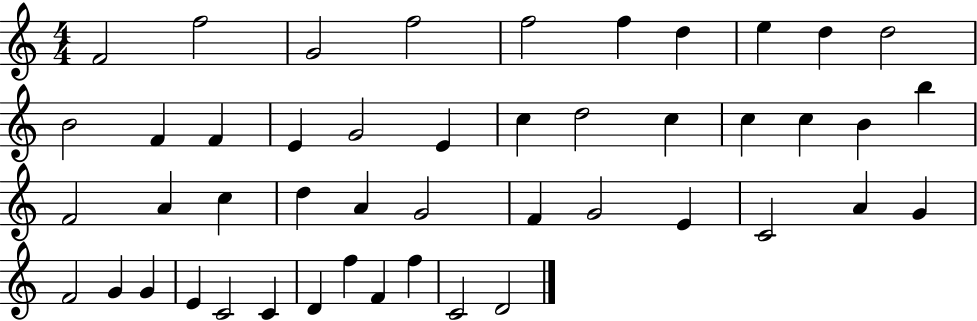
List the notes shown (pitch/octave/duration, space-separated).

F4/h F5/h G4/h F5/h F5/h F5/q D5/q E5/q D5/q D5/h B4/h F4/q F4/q E4/q G4/h E4/q C5/q D5/h C5/q C5/q C5/q B4/q B5/q F4/h A4/q C5/q D5/q A4/q G4/h F4/q G4/h E4/q C4/h A4/q G4/q F4/h G4/q G4/q E4/q C4/h C4/q D4/q F5/q F4/q F5/q C4/h D4/h